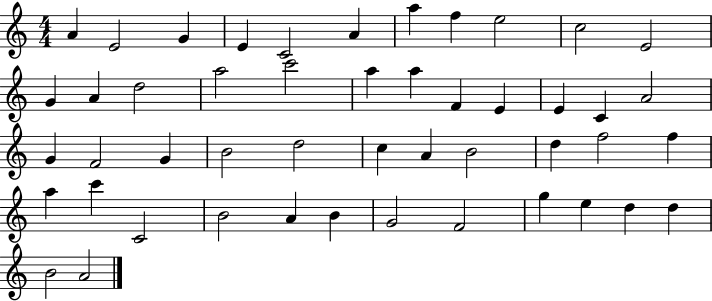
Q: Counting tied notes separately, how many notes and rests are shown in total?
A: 48